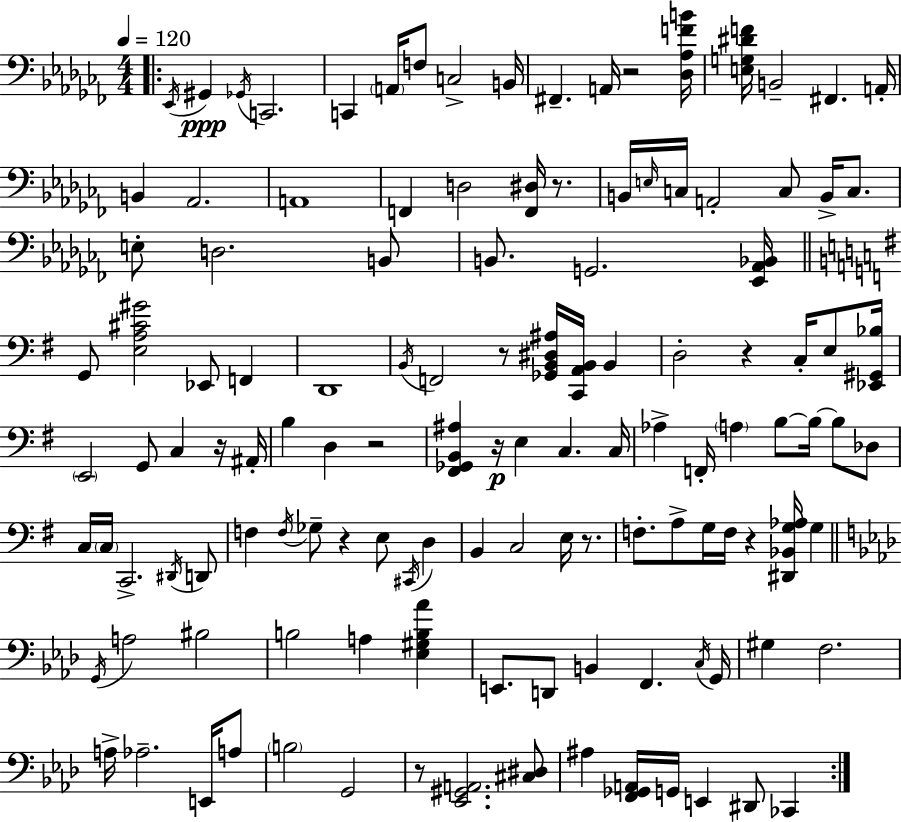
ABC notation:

X:1
T:
M:4/4
L:1/8
Q:1/4=120
K:Abm clef=bass
|: {/E,,/2} !ppp!^G,,2 {/_G,,/2} =C,,6 | =C,,2 =A,,/2 =F, !accent!=C,4 =B,,/2 | !tenuto!^F,,3 =A,,/2 z4 [D,_A,=F=B]/2 | [=E,=G,^D=F]/2 !tenuto!=B,,4 ^F,,3 .=A,,/2 |
=B,,2 A,,6 | =A,,8 | =F,,2 =D,4 [=F,,^D,]/2 z3/2 | =B,,/2 {=E,/2} =C,/2 .=A,,4 =C, !accent!=B,,/2 =C,3/2 |
.=E, =D,6 =B,, | =B,,3/2 =G,,6 [E,,A,,_B,,]/2 ||
K:Em clef=bass
G,, [E,A,^C^G]4 _E,, =F,,2 | D,,8 | {/B,,/2} =F,,4 z [_G,,B,,^D,^A,]/2 [C,,=A,,B,,]/2 B,,2 | .D,4 z2 .C,/2 E, [_E,,^G,,_B,]/2 |
E,,4 G,, C,2 z/2 .^A,,/2 | B,2 D,2 z4 | [F,,_G,,B,,^A,]2 !p!z/2 E,2 C,3 C,/2 | !accent!_A,2 .=F,,/2 =A,2 B,- B,/2- B, _D, |
C,/2 C,/2 !accent!C,,6 {/^D,,/2} =D,, | =F,2 {/=F,/2} !tenuto!_G, z2 E, {/^C,,/2} D,2 | B,,2 C,4 E,/2 z3/2 | .=F,3/2 !accent!A, G,/2 =F,/2 z2 [^D,,_B,,G,_A,]/2 G,2 ||
K:Fm clef=bass
{/G,,/2} =A,4 ^B,4 | =B,4 =A,2 [E,^G,=B,_A]2 | =E,,3/2 =D,, =B,,2 F,,3 {/C,/2} G,,/2 | ^G,2 F,6 |
!accent!=A,/2 !tenuto!_A,6 =E,,/2 =A, | =B,4 G,,4 | z [E,,^G,,=A,,]6 [^C,^D,] | ^A,2 [F,,_G,,=A,,]/2 =G,,/2 =E,,2 ^D,, _C,,2 :|